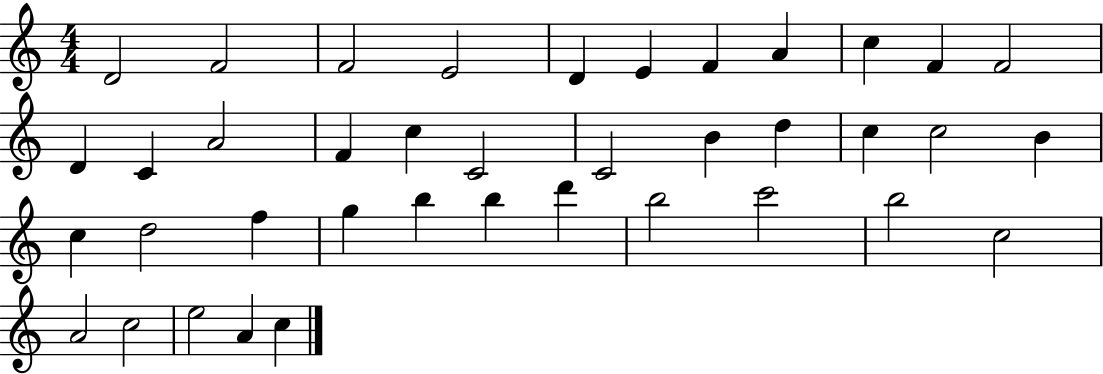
D4/h F4/h F4/h E4/h D4/q E4/q F4/q A4/q C5/q F4/q F4/h D4/q C4/q A4/h F4/q C5/q C4/h C4/h B4/q D5/q C5/q C5/h B4/q C5/q D5/h F5/q G5/q B5/q B5/q D6/q B5/h C6/h B5/h C5/h A4/h C5/h E5/h A4/q C5/q